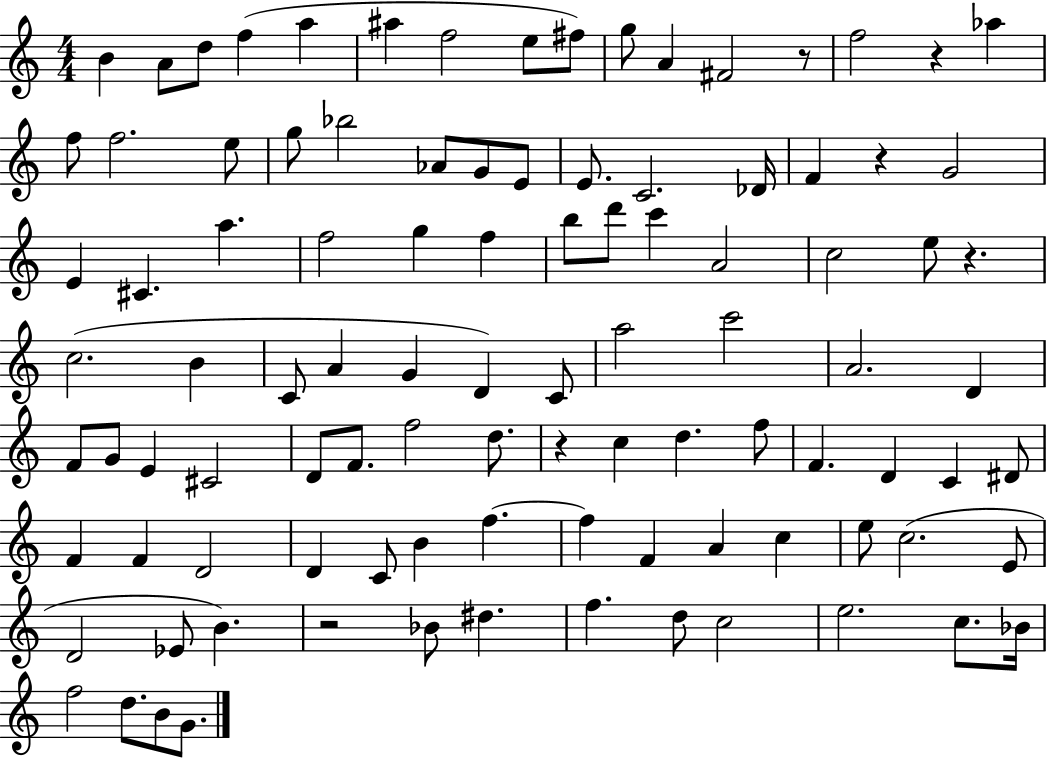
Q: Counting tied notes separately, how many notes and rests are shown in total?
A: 100